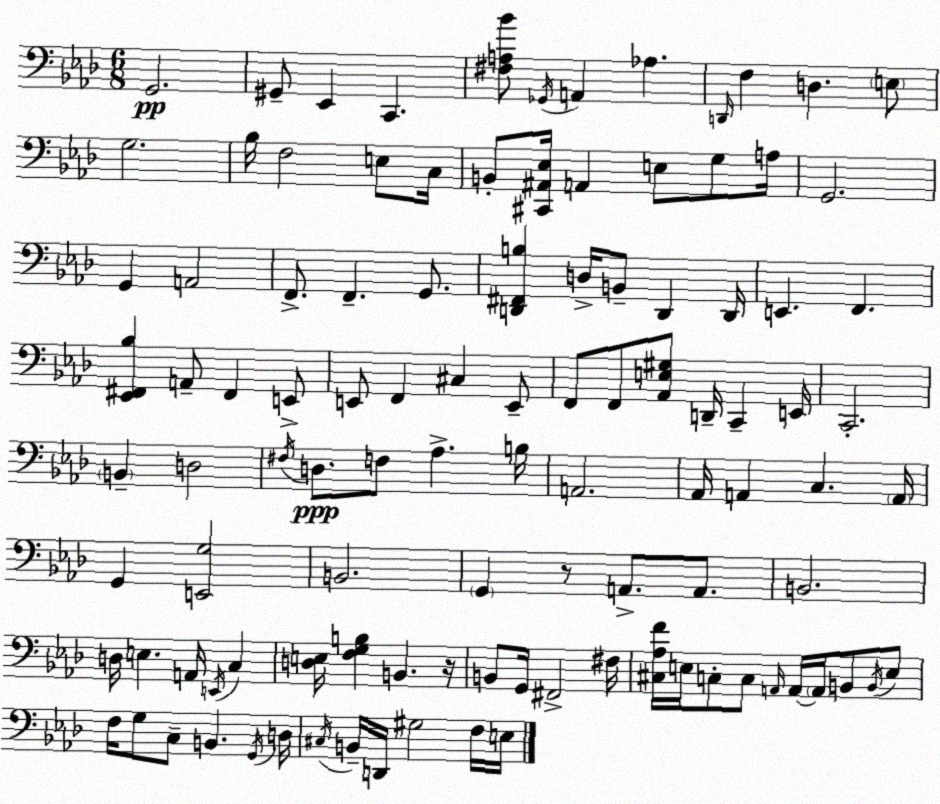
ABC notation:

X:1
T:
M:6/8
L:1/8
K:Fm clef=bass
!pp!G,,6 | !tenuto!^G,, E,,2 C,,3 | [^F,=A,B] {/_G,,/2} =A,,2 _A,3 | {=D,,/2} F,2 =D,3 =E, |
G,6 | B,/2 F,4 =E, C,/2 | .=B,, [^C,,^A,,E,]/2 =A,,2 =E, G, =A,/2 | G,,6 |
G,,2 =A,,4 | !accent!F,,3/2 !tenuto!F,,3 G,,3/2 | [=D,,^F,,=B,]2 !accent!=D,/2 !tenuto!=B,, =D,,2 =D,,/2 | =E,,3 F,,3 |
[E,,^F,,B,]2 !tenuto!=A,, ^F,,2 !accent!=E,, | =E,, F,,2 ^C,2 !tenuto!=E,, | F,, F,, [A,,=E,^G,] !tenuto!=D,,/2 !tenuto!C,,2 =E,,/2 | .C,,6 |
!tenuto!=B,,2 =D,4 | {/^F,/2} !ppp!=D,3/2 =F, !accent!A,3 =B,/2 | =A,,6 | A,,/2 =A,,2 C,3 =A,,/2 |
G,,2 [=E,,G,]4 | =B,,6 | G,,2 z !accent!=A,,3/2 =A,,3/2 | =B,,6 |
=D,/2 =E,3 =A,,/2 {/=E,,/2} C,2 | [=D,=E,]/2 [F,G,=B,]2 =B,,3 z/2 | =B,, G,,/2 !accent!^F,,4 ^F,/2 | [^C,A,F]/2 =E,/2 .=C, =C, {=A,,/2} =A,,/2- =A,,/2 =B,, {/=B,,/2} =E, |
F,/2 G, !tenuto!C, =B,,3 {/G,,/2} =D,/2 | {/^C,/2} !tenuto!=B,,/2 =D,,/2 ^G,4 F,/2 =E,/2 |]